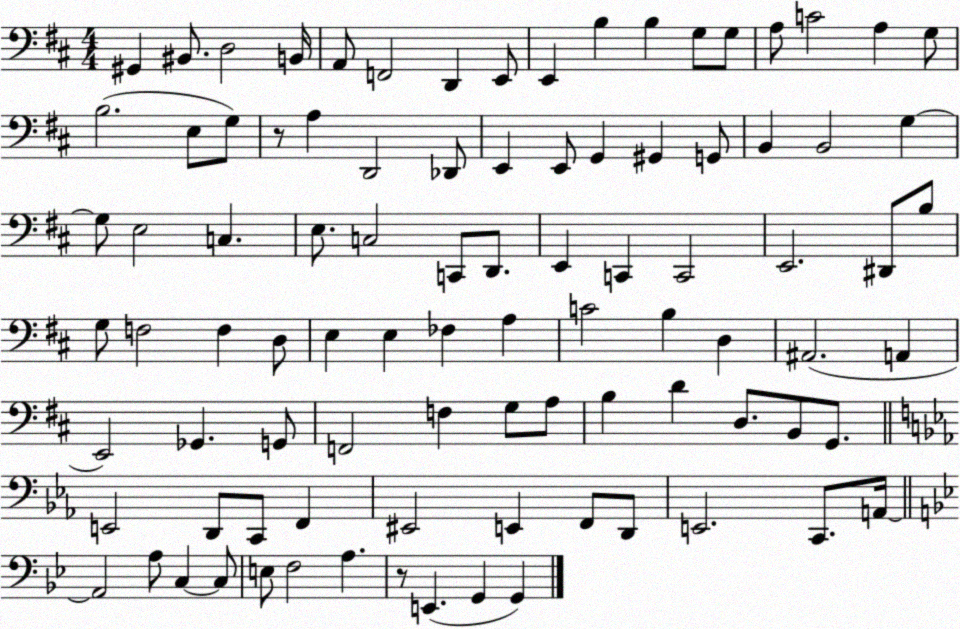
X:1
T:
M:4/4
L:1/8
K:D clef=bass
^G,,2 ^B,,3/2 D,4 =B,,/2 | A,, =F,,4 D,,2 E,, | E,,2 B,2 B,2 G, G, | A, =C4 A,2 G, |
(B,6 E, G,) | z A,2 D,,4 _D,, | E,,2 E,, G,,2 ^G,,2 =G,, | B,,2 B,,4 G,2- |
G, E,4 =C,3 | E,3/2 =C,4 =C,, D,,3/2 | E,,2 =C,,2 =C,,4 | E,,6 ^D,, B, |
G, =F,4 =F,2 D, | E,2 E,2 _F,2 A,2 | =C4 B,2 D,2 | (^A,,6 =A,,2 |
E,,4) _G,,3 =G,, | =F,,4 =F,2 G, A, | B,2 D2 D,3/2 B,, G,,3/2 ||
K:Eb clef=bass
=E,,4 D,, C,, F,,2 | ^E,,4 =E,,2 F,, D,, | =E,,6 C,,3/2 =A,,/2- ||
K:Gm clef=bass
A,,4 A, C,2- C, | =E, F,4 A,3 | z (=E,,3 G,,2 G,,2) |]